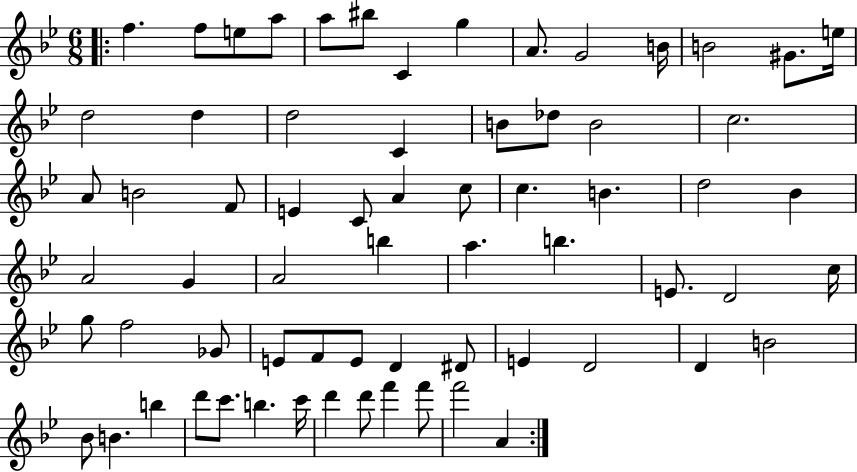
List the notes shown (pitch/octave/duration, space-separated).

F5/q. F5/e E5/e A5/e A5/e B#5/e C4/q G5/q A4/e. G4/h B4/s B4/h G#4/e. E5/s D5/h D5/q D5/h C4/q B4/e Db5/e B4/h C5/h. A4/e B4/h F4/e E4/q C4/e A4/q C5/e C5/q. B4/q. D5/h Bb4/q A4/h G4/q A4/h B5/q A5/q. B5/q. E4/e. D4/h C5/s G5/e F5/h Gb4/e E4/e F4/e E4/e D4/q D#4/e E4/q D4/h D4/q B4/h Bb4/e B4/q. B5/q D6/e C6/e. B5/q. C6/s D6/q D6/e F6/q F6/e F6/h A4/q